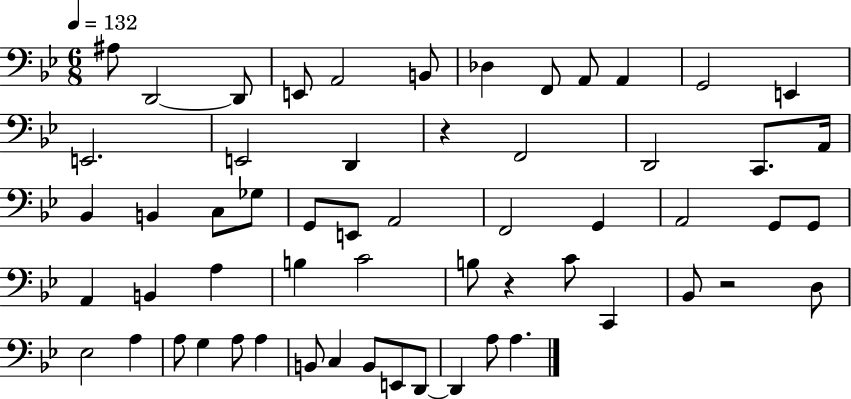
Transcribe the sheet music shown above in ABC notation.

X:1
T:
M:6/8
L:1/8
Q:1/4=132
K:Bb clef=bass
^A, D,,4- D,, | =E,, A,,4 =B,, | _D,2 F,, A,, A,,2 | G,,4 =E,,2 |
=E,,6 | =E,,4 D,,2 | z2 F,,4 | D,,4 C,,3/2 A,,/2 |
B,,2 =B,,2 C, _G, | G,, =E,, A,,4 | F,,4 G,,2 | A,,4 G,, G,, |
A,,2 =B,,2 A,2 | =B,2 C4 | =B, z2 C C,,2 | B,, z4 D, |
E,4 A,2 | A, G,2 A, A,2 | =B,, C,2 =B,, =E,, D,,- | D,,2 A, A,3 |]